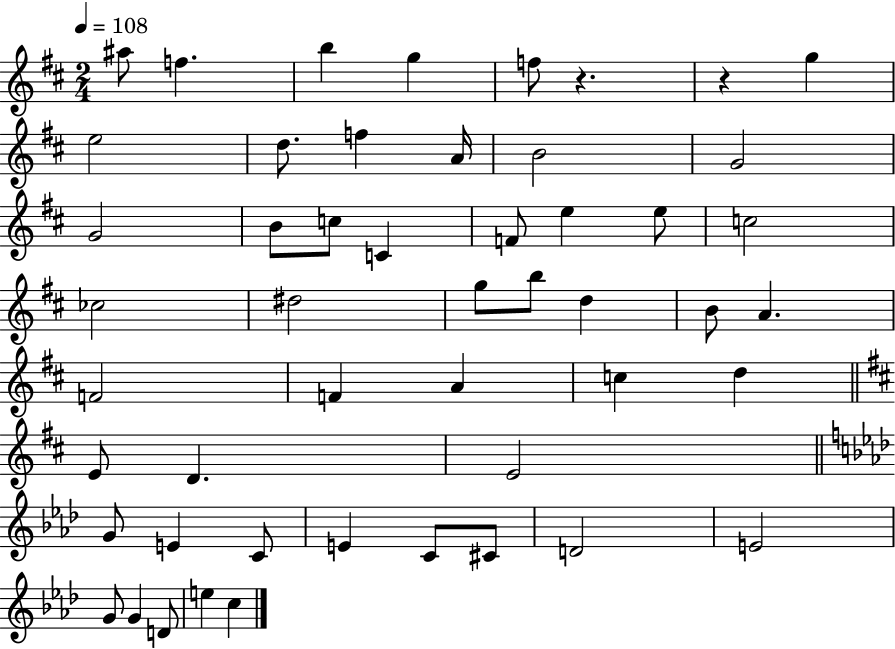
{
  \clef treble
  \numericTimeSignature
  \time 2/4
  \key d \major
  \tempo 4 = 108
  ais''8 f''4. | b''4 g''4 | f''8 r4. | r4 g''4 | \break e''2 | d''8. f''4 a'16 | b'2 | g'2 | \break g'2 | b'8 c''8 c'4 | f'8 e''4 e''8 | c''2 | \break ces''2 | dis''2 | g''8 b''8 d''4 | b'8 a'4. | \break f'2 | f'4 a'4 | c''4 d''4 | \bar "||" \break \key d \major e'8 d'4. | e'2 | \bar "||" \break \key f \minor g'8 e'4 c'8 | e'4 c'8 cis'8 | d'2 | e'2 | \break g'8 g'4 d'8 | e''4 c''4 | \bar "|."
}